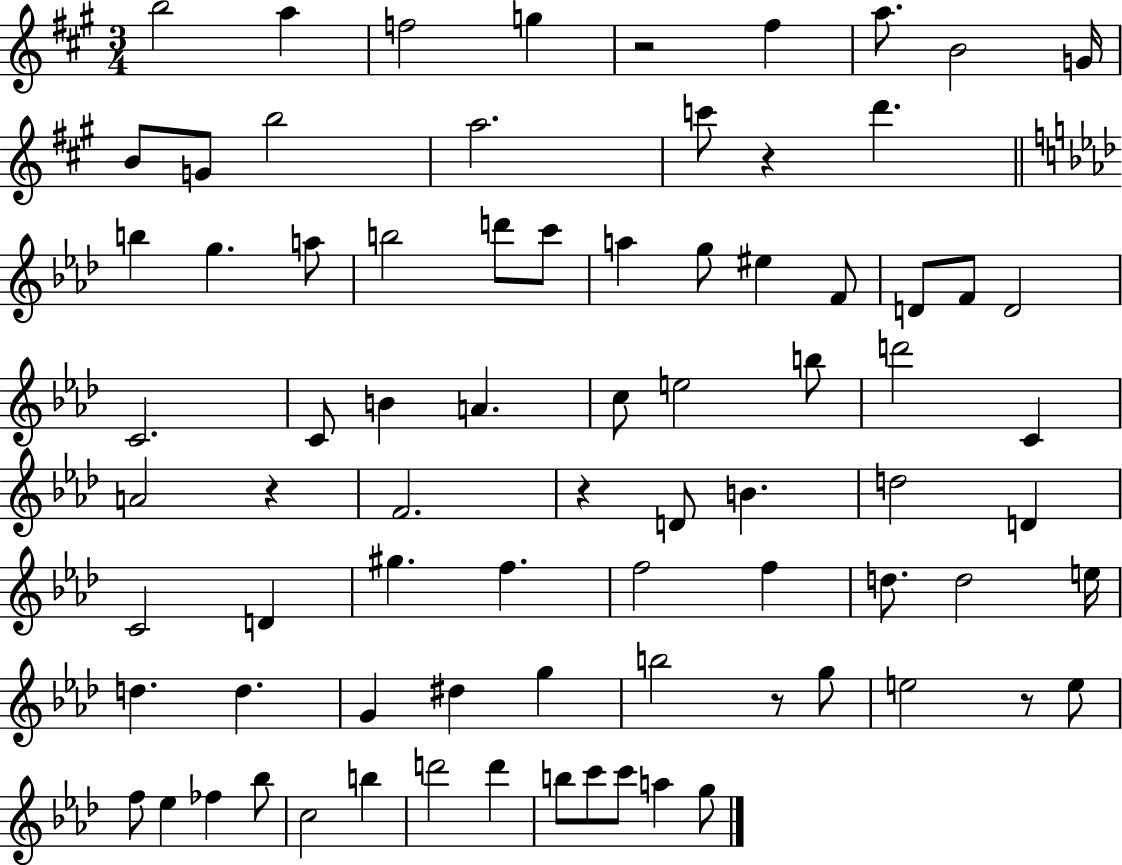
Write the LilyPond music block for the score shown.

{
  \clef treble
  \numericTimeSignature
  \time 3/4
  \key a \major
  b''2 a''4 | f''2 g''4 | r2 fis''4 | a''8. b'2 g'16 | \break b'8 g'8 b''2 | a''2. | c'''8 r4 d'''4. | \bar "||" \break \key f \minor b''4 g''4. a''8 | b''2 d'''8 c'''8 | a''4 g''8 eis''4 f'8 | d'8 f'8 d'2 | \break c'2. | c'8 b'4 a'4. | c''8 e''2 b''8 | d'''2 c'4 | \break a'2 r4 | f'2. | r4 d'8 b'4. | d''2 d'4 | \break c'2 d'4 | gis''4. f''4. | f''2 f''4 | d''8. d''2 e''16 | \break d''4. d''4. | g'4 dis''4 g''4 | b''2 r8 g''8 | e''2 r8 e''8 | \break f''8 ees''4 fes''4 bes''8 | c''2 b''4 | d'''2 d'''4 | b''8 c'''8 c'''8 a''4 g''8 | \break \bar "|."
}